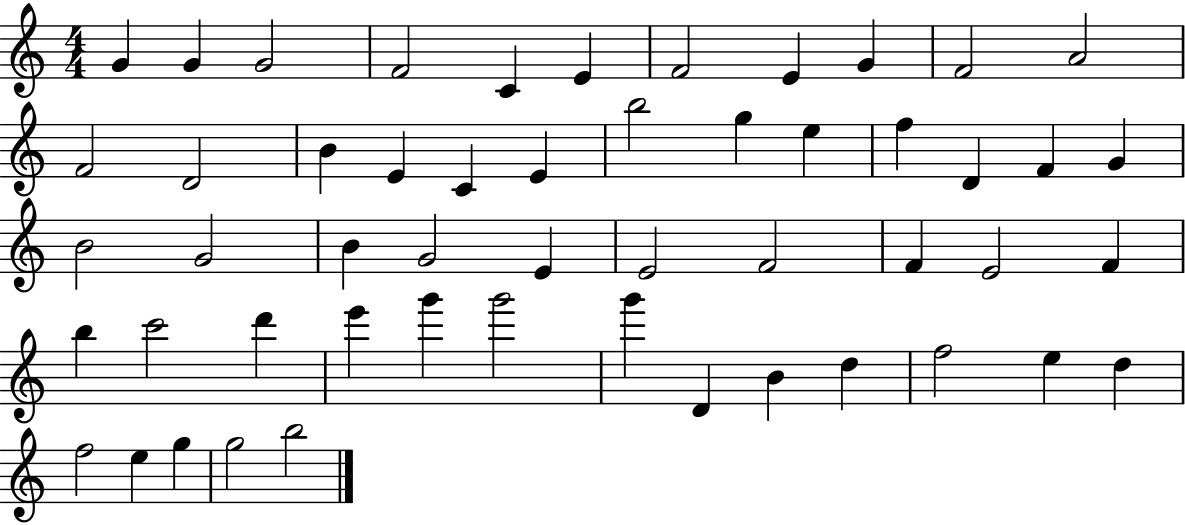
{
  \clef treble
  \numericTimeSignature
  \time 4/4
  \key c \major
  g'4 g'4 g'2 | f'2 c'4 e'4 | f'2 e'4 g'4 | f'2 a'2 | \break f'2 d'2 | b'4 e'4 c'4 e'4 | b''2 g''4 e''4 | f''4 d'4 f'4 g'4 | \break b'2 g'2 | b'4 g'2 e'4 | e'2 f'2 | f'4 e'2 f'4 | \break b''4 c'''2 d'''4 | e'''4 g'''4 g'''2 | g'''4 d'4 b'4 d''4 | f''2 e''4 d''4 | \break f''2 e''4 g''4 | g''2 b''2 | \bar "|."
}